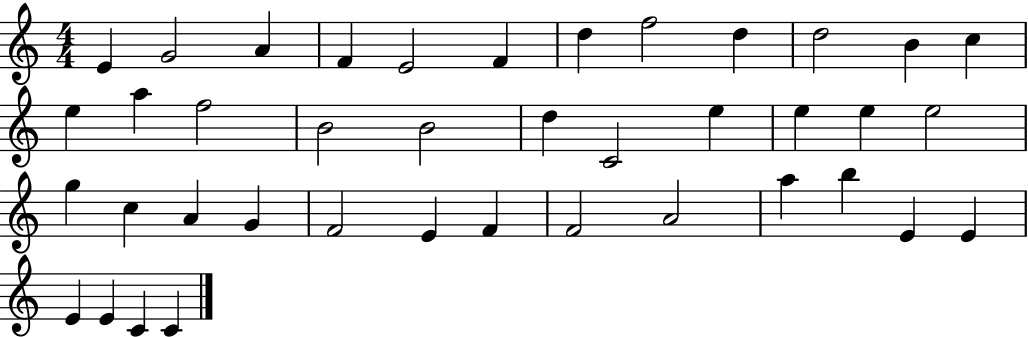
{
  \clef treble
  \numericTimeSignature
  \time 4/4
  \key c \major
  e'4 g'2 a'4 | f'4 e'2 f'4 | d''4 f''2 d''4 | d''2 b'4 c''4 | \break e''4 a''4 f''2 | b'2 b'2 | d''4 c'2 e''4 | e''4 e''4 e''2 | \break g''4 c''4 a'4 g'4 | f'2 e'4 f'4 | f'2 a'2 | a''4 b''4 e'4 e'4 | \break e'4 e'4 c'4 c'4 | \bar "|."
}